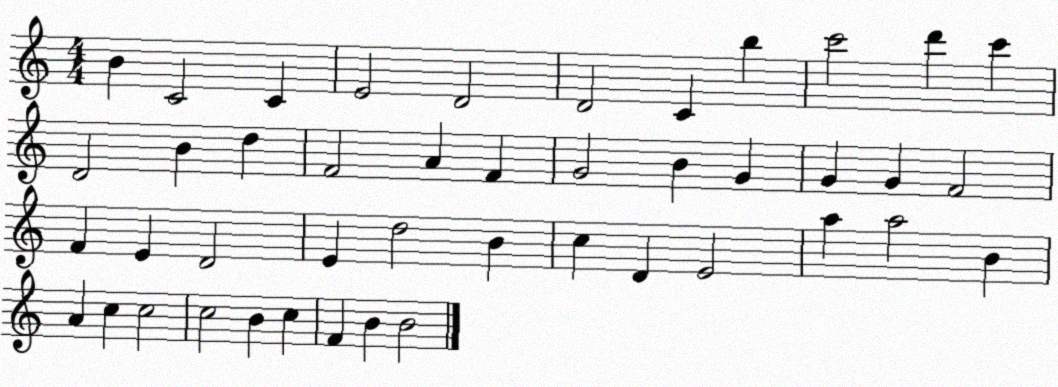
X:1
T:
M:4/4
L:1/8
K:C
B2 C4 C2 | E4 D4 | D4 C2 b2 | c'4 d'2 c'2 |
D4 B2 d2 | F4 A2 F2 | G4 B2 G2 | G2 G2 F4 |
F2 E2 D4 | E2 d4 B2 | c2 D2 E4 | a2 a4 B2 |
A2 c2 c4 | c4 B2 c2 | F2 B2 B4 |]